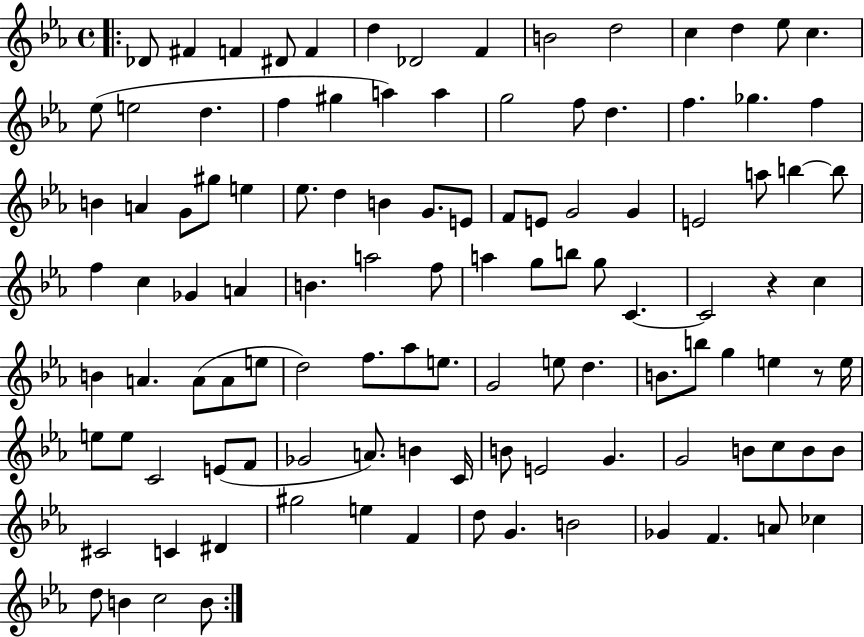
Db4/e F#4/q F4/q D#4/e F4/q D5/q Db4/h F4/q B4/h D5/h C5/q D5/q Eb5/e C5/q. Eb5/e E5/h D5/q. F5/q G#5/q A5/q A5/q G5/h F5/e D5/q. F5/q. Gb5/q. F5/q B4/q A4/q G4/e G#5/e E5/q Eb5/e. D5/q B4/q G4/e. E4/e F4/e E4/e G4/h G4/q E4/h A5/e B5/q B5/e F5/q C5/q Gb4/q A4/q B4/q. A5/h F5/e A5/q G5/e B5/e G5/e C4/q. C4/h R/q C5/q B4/q A4/q. A4/e A4/e E5/e D5/h F5/e. Ab5/e E5/e. G4/h E5/e D5/q. B4/e. B5/e G5/q E5/q R/e E5/s E5/e E5/e C4/h E4/e F4/e Gb4/h A4/e. B4/q C4/s B4/e E4/h G4/q. G4/h B4/e C5/e B4/e B4/e C#4/h C4/q D#4/q G#5/h E5/q F4/q D5/e G4/q. B4/h Gb4/q F4/q. A4/e Cb5/q D5/e B4/q C5/h B4/e